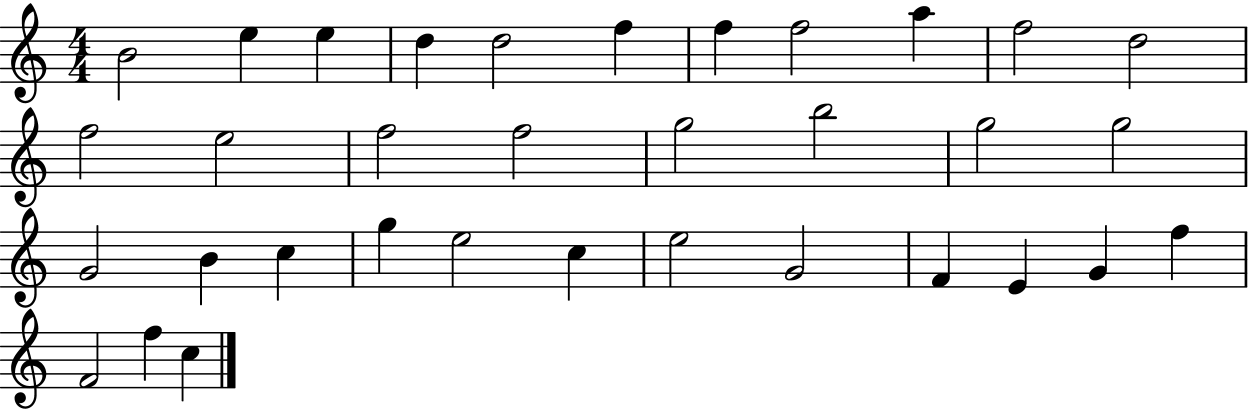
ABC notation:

X:1
T:
M:4/4
L:1/8
K:C
B4 e2 e2 | d2 d4 f2 | f2 f4 a2 | f4 d4 |
f4 e4 | f4 f4 | g4 b4 | g4 g4 |
G4 B2 c2 | g2 e4 c2 | e4 G4 | F2 E2 G2 f2 |
F4 f2 c2 |]